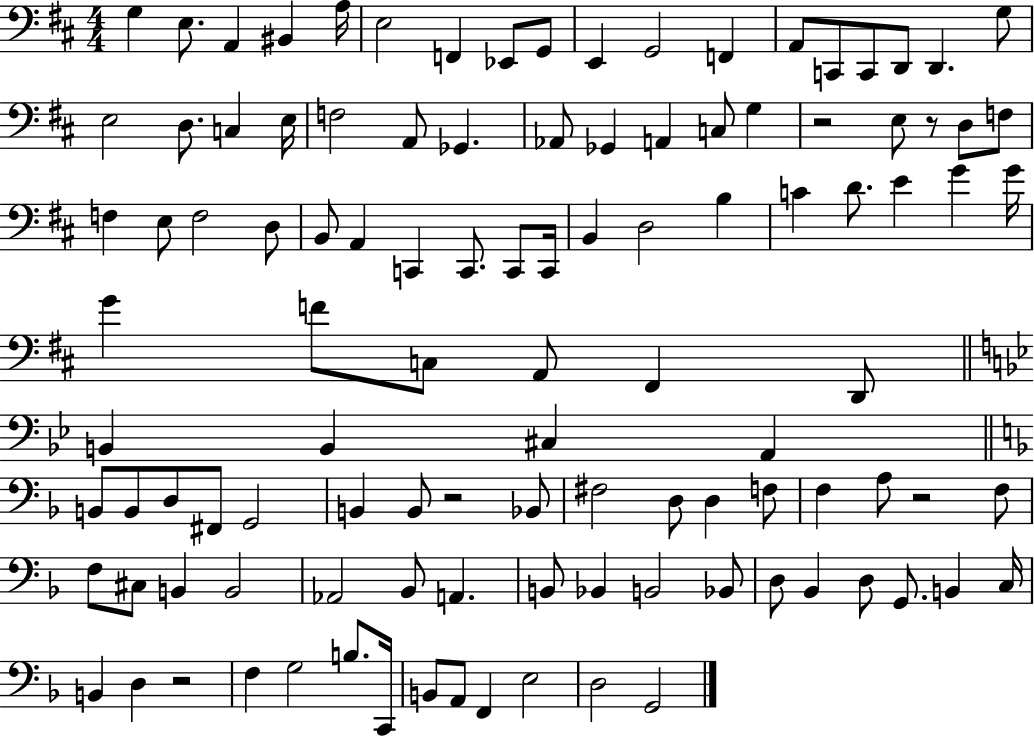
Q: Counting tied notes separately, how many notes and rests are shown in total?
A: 110